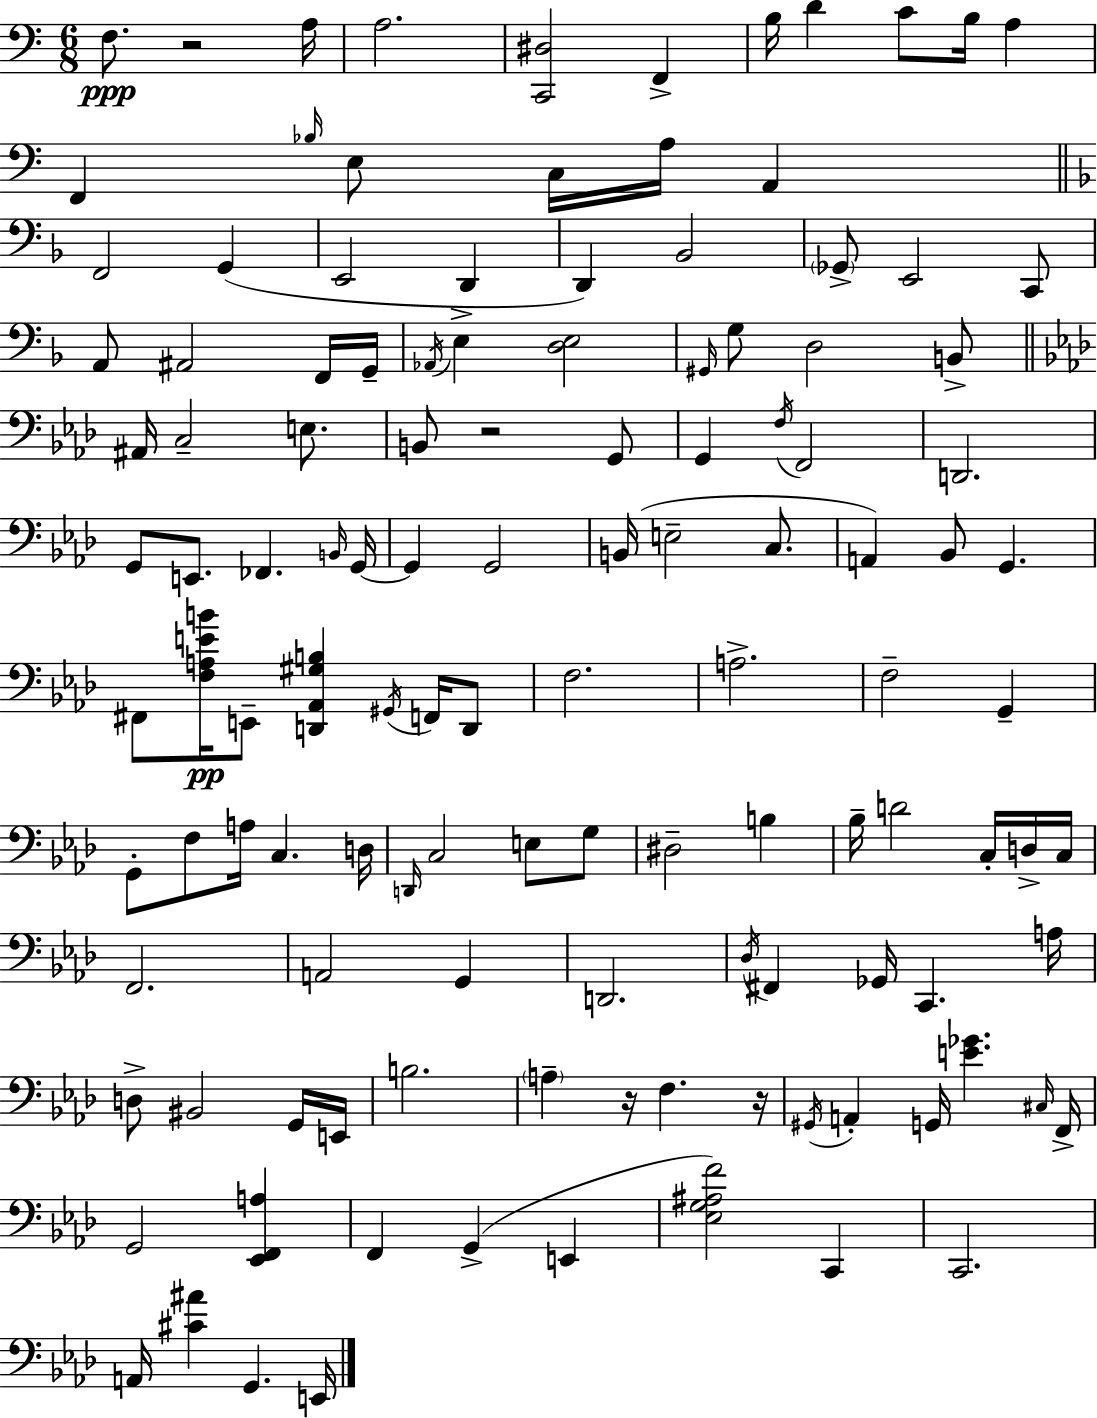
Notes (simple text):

F3/e. R/h A3/s A3/h. [C2,D#3]/h F2/q B3/s D4/q C4/e B3/s A3/q F2/q {Bb3/s} E3/e C3/s A3/s A2/q F2/h G2/q E2/h D2/q D2/q Bb2/h Gb2/e E2/h C2/e A2/e A#2/h F2/s G2/s {Ab2/s} E3/q [D3,E3]/h {G#2/s} G3/e D3/h B2/e A#2/s C3/h E3/e. B2/e R/h G2/e G2/q {F3/s} F2/h D2/h. G2/e E2/e. Fb2/q. {B2/s} G2/s G2/q G2/h B2/s E3/h C3/e. A2/q Bb2/e G2/q. F#2/e [F3,A3,E4,B4]/s E2/e [D2,Ab2,G#3,B3]/q {G#2/s} F2/s D2/e F3/h. A3/h. F3/h G2/q G2/e F3/e A3/s C3/q. D3/s {D2/s} C3/h E3/e G3/e D#3/h B3/q Bb3/s D4/h C3/s D3/s C3/s F2/h. A2/h G2/q D2/h. {Db3/s} F#2/q Gb2/s C2/q. A3/s D3/e B#2/h G2/s E2/s B3/h. A3/q R/s F3/q. R/s {G#2/s} A2/q G2/s [E4,Gb4]/q. {C#3/s} F2/s G2/h [Eb2,F2,A3]/q F2/q G2/q E2/q [Eb3,G3,A#3,F4]/h C2/q C2/h. A2/s [C#4,A#4]/q G2/q. E2/s